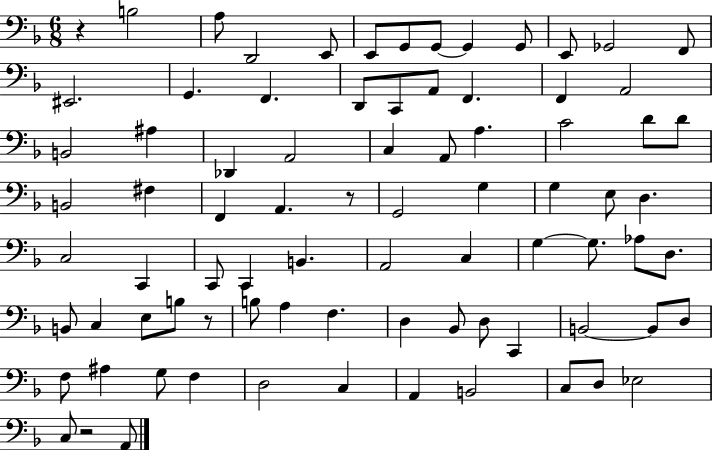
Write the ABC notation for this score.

X:1
T:
M:6/8
L:1/8
K:F clef=bass
z2 =B,4 | A, D,,4 E,, | E,, G,, G,,- G,,2 G,, | E,, _G,,4 F,, |
^E,,6 | G,,3 F,,3 | D,, C,, A,, F,,3 | F,,2 A,,4 |
=B,,4 ^A,2 | _D,,2 A,,4 | C,2 A,, A,3 | C4 D D |
=B,,4 ^F,2 | F,,2 A,,3 z | G,,4 G,2 | G,2 E, D,3 |
C,4 C,,2 | C,, C,,2 =B,,3 | A,,4 C,2 | G,2- G,3/2 _A, D,3/2 |
=B,, C,2 E, =B, z | =B, A,2 F,3 | D,2 B,, D, C,,2 | =B,,4- =B,, D, |
F, ^A,2 G, F,2 | D,4 C,2 | A,,2 =B,,4 | C, D, _E,4 |
C, z4 A,, |]